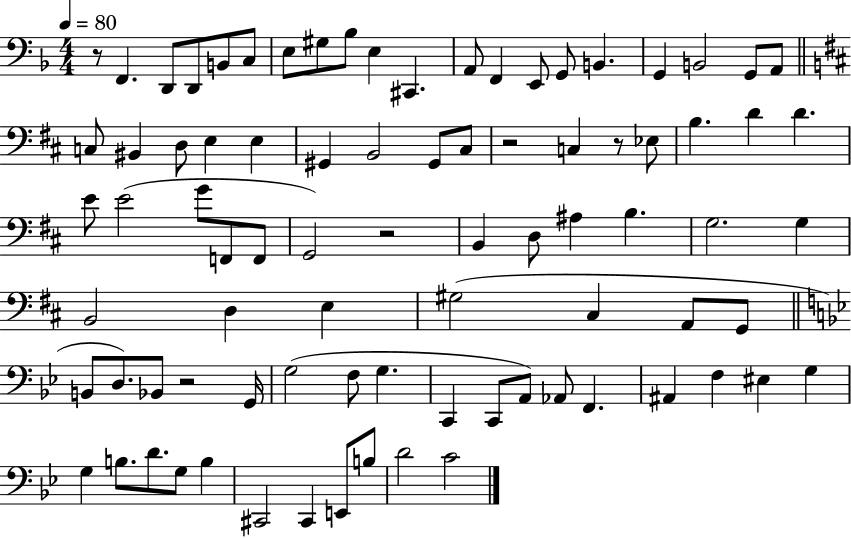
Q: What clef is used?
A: bass